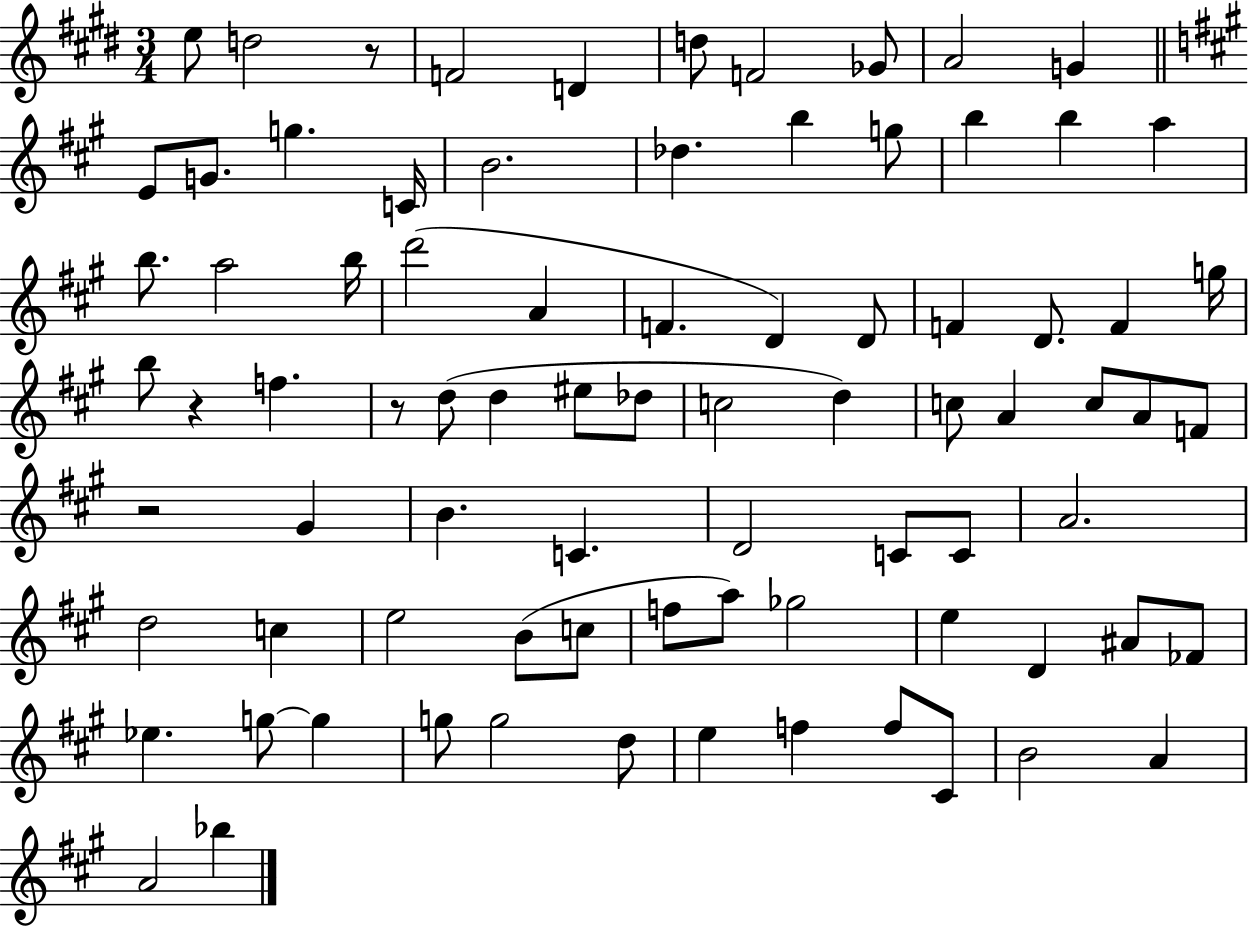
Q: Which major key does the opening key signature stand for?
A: E major